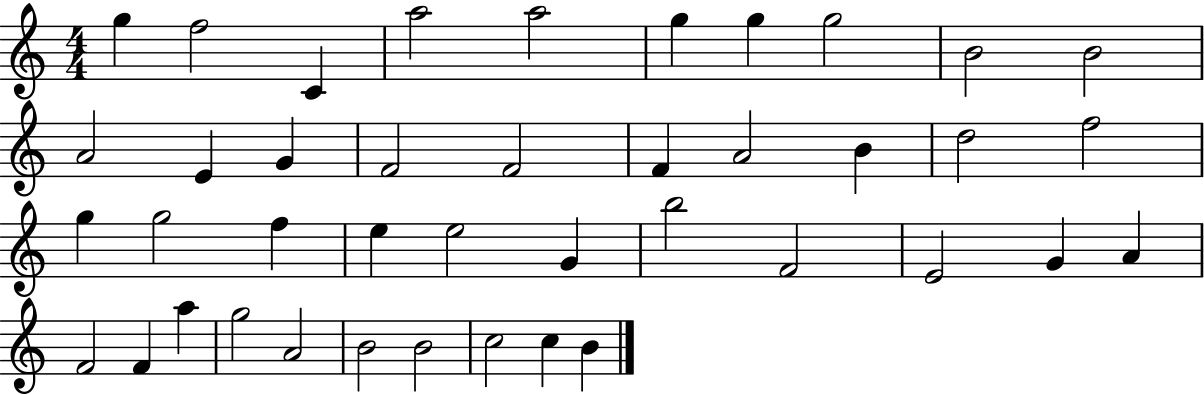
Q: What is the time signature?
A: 4/4